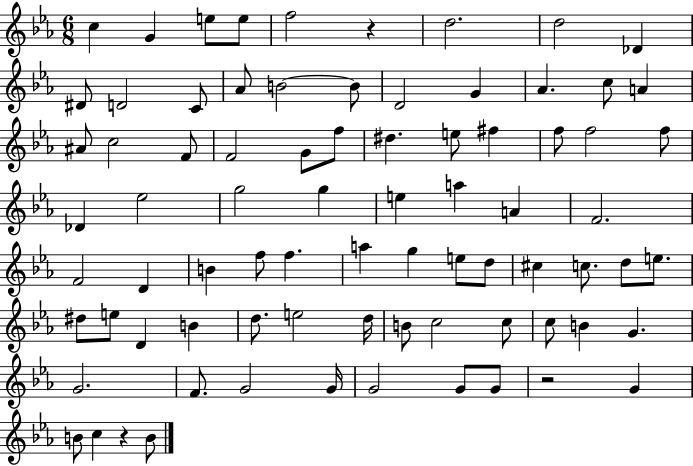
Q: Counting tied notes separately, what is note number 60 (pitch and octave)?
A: B4